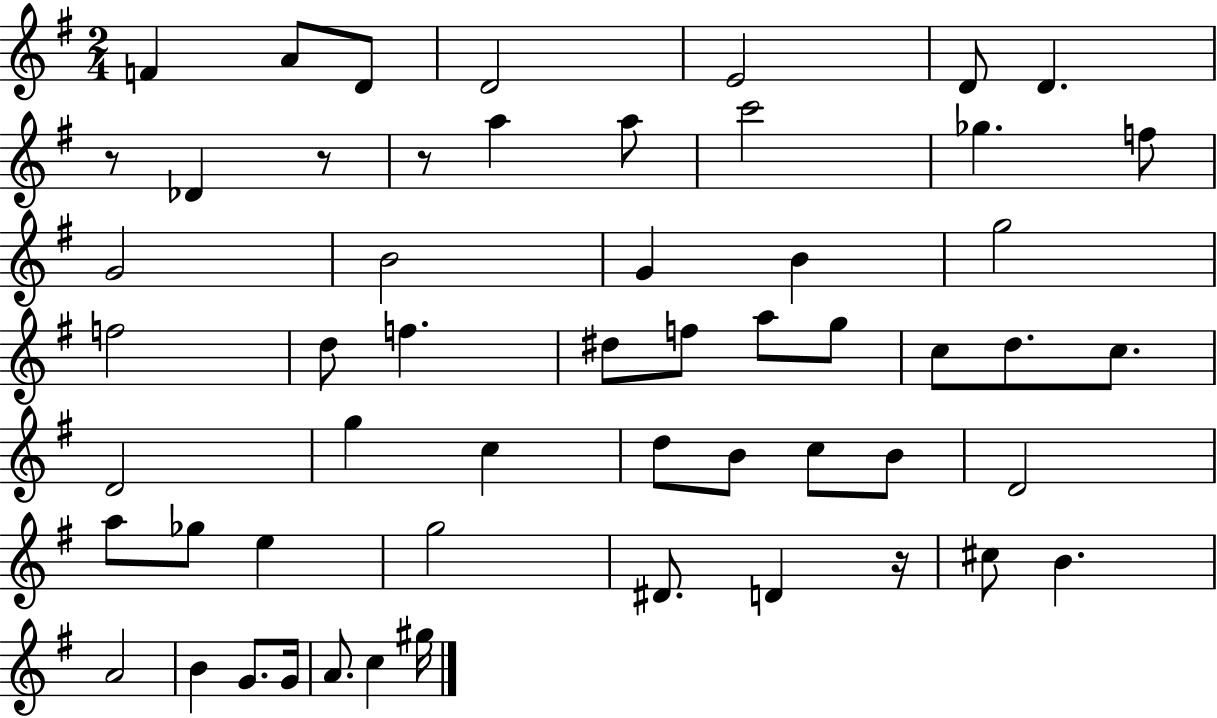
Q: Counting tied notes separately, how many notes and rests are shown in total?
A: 55